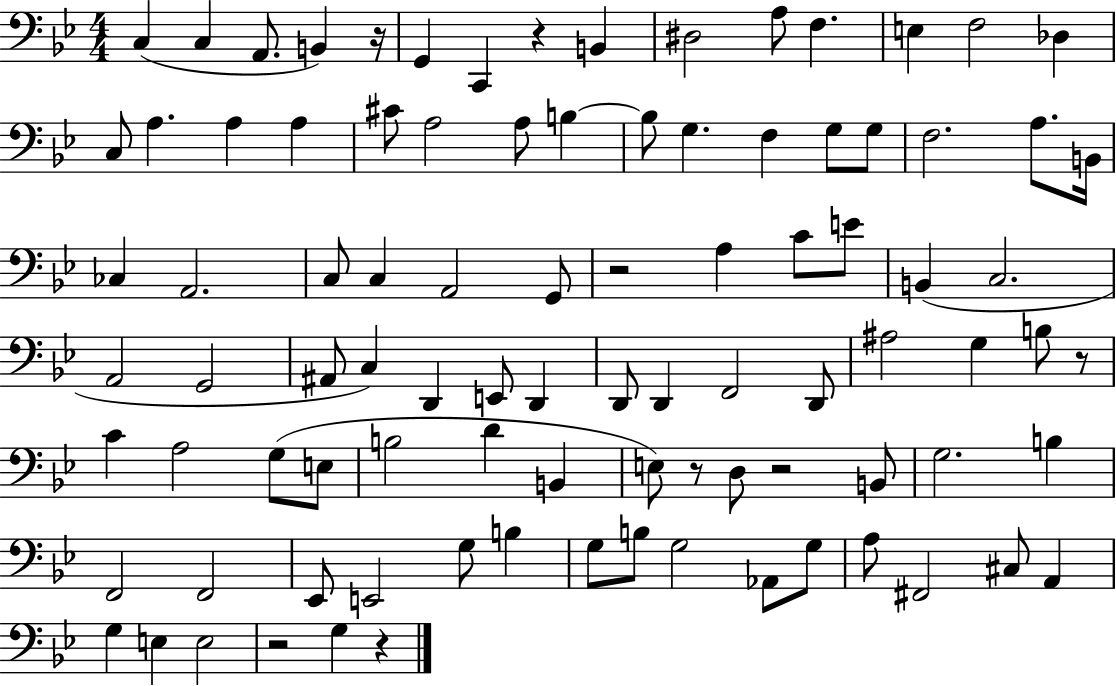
{
  \clef bass
  \numericTimeSignature
  \time 4/4
  \key bes \major
  c4( c4 a,8. b,4) r16 | g,4 c,4 r4 b,4 | dis2 a8 f4. | e4 f2 des4 | \break c8 a4. a4 a4 | cis'8 a2 a8 b4~ | b8 g4. f4 g8 g8 | f2. a8. b,16 | \break ces4 a,2. | c8 c4 a,2 g,8 | r2 a4 c'8 e'8 | b,4( c2. | \break a,2 g,2 | ais,8 c4) d,4 e,8 d,4 | d,8 d,4 f,2 d,8 | ais2 g4 b8 r8 | \break c'4 a2 g8( e8 | b2 d'4 b,4 | e8) r8 d8 r2 b,8 | g2. b4 | \break f,2 f,2 | ees,8 e,2 g8 b4 | g8 b8 g2 aes,8 g8 | a8 fis,2 cis8 a,4 | \break g4 e4 e2 | r2 g4 r4 | \bar "|."
}